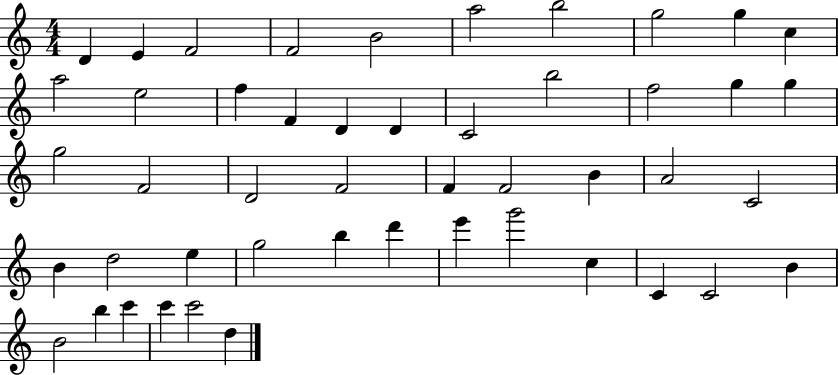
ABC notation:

X:1
T:
M:4/4
L:1/8
K:C
D2 E2 F4 | F4 B4 | a4 b4 | g4 g2 c2 |
a4 e4 | f2 F2 D2 D2 | C4 b4 | f4 g2 g2 |
g4 F4 | D4 F4 | F2 F4 B2 | A4 C4 |
B2 d4 e2 | g4 b2 d'2 | e'2 g'4 c2 | C2 C4 B2 |
B4 b2 c'2 | c'2 c'4 d2 |]